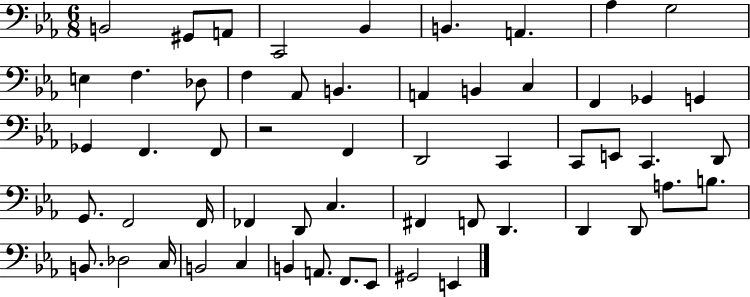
{
  \clef bass
  \numericTimeSignature
  \time 6/8
  \key ees \major
  b,2 gis,8 a,8 | c,2 bes,4 | b,4. a,4. | aes4 g2 | \break e4 f4. des8 | f4 aes,8 b,4. | a,4 b,4 c4 | f,4 ges,4 g,4 | \break ges,4 f,4. f,8 | r2 f,4 | d,2 c,4 | c,8 e,8 c,4. d,8 | \break g,8. f,2 f,16 | fes,4 d,8 c4. | fis,4 f,8 d,4. | d,4 d,8 a8. b8. | \break b,8. des2 c16 | b,2 c4 | b,4 a,8. f,8. ees,8 | gis,2 e,4 | \break \bar "|."
}